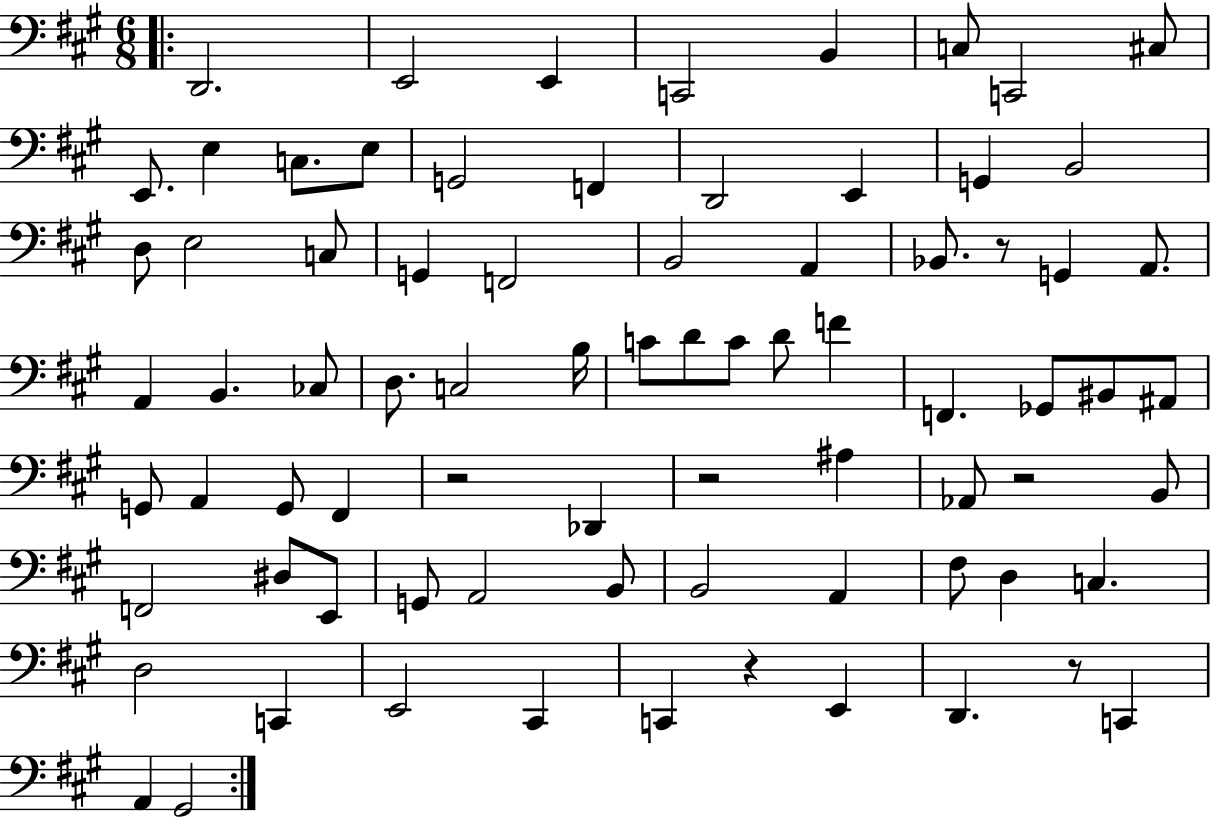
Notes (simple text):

D2/h. E2/h E2/q C2/h B2/q C3/e C2/h C#3/e E2/e. E3/q C3/e. E3/e G2/h F2/q D2/h E2/q G2/q B2/h D3/e E3/h C3/e G2/q F2/h B2/h A2/q Bb2/e. R/e G2/q A2/e. A2/q B2/q. Cb3/e D3/e. C3/h B3/s C4/e D4/e C4/e D4/e F4/q F2/q. Gb2/e B#2/e A#2/e G2/e A2/q G2/e F#2/q R/h Db2/q R/h A#3/q Ab2/e R/h B2/e F2/h D#3/e E2/e G2/e A2/h B2/e B2/h A2/q F#3/e D3/q C3/q. D3/h C2/q E2/h C#2/q C2/q R/q E2/q D2/q. R/e C2/q A2/q G#2/h